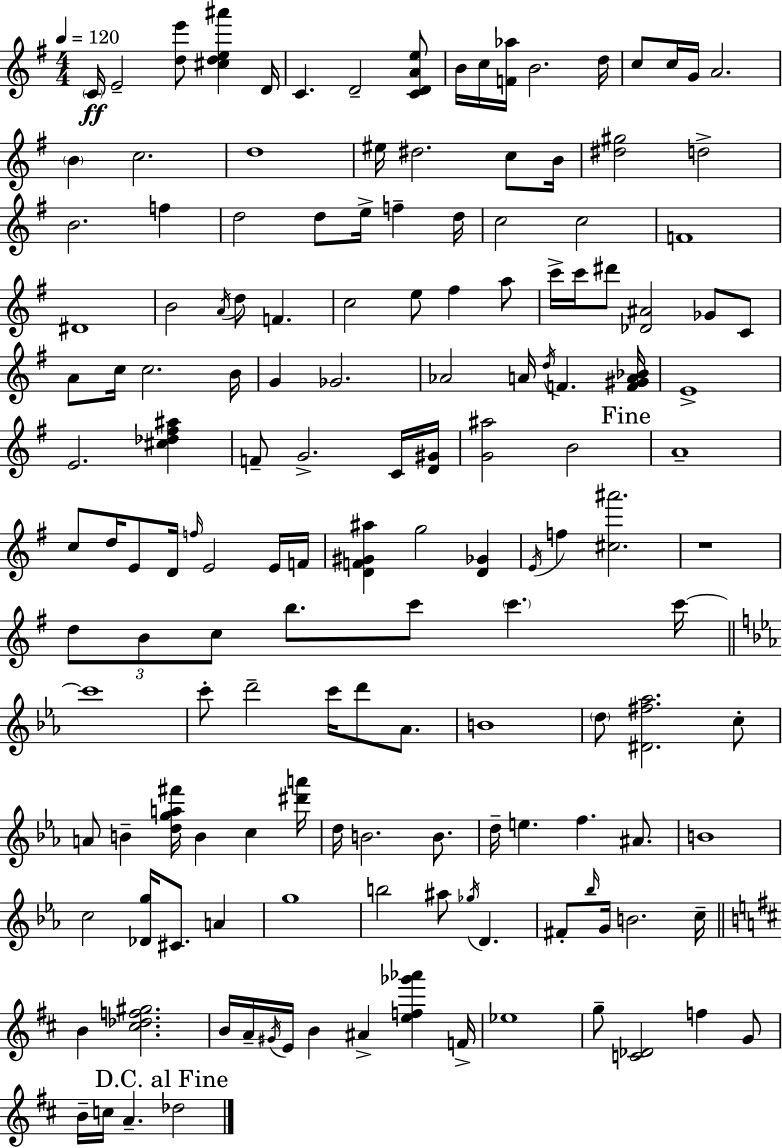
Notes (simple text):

C4/s E4/h [D5,E6]/e [C#5,D5,E5,A#6]/q D4/s C4/q. D4/h [C4,D4,A4,E5]/e B4/s C5/s [F4,Ab5]/s B4/h. D5/s C5/e C5/s G4/s A4/h. B4/q C5/h. D5/w E#5/s D#5/h. C5/e B4/s [D#5,G#5]/h D5/h B4/h. F5/q D5/h D5/e E5/s F5/q D5/s C5/h C5/h F4/w D#4/w B4/h {A4/s} D5/e F4/q. C5/h E5/e F#5/q A5/e C6/s C6/s D#6/e [Db4,A#4]/h Gb4/e C4/e A4/e C5/s C5/h. B4/s G4/q Gb4/h. Ab4/h A4/s {D5/s} F4/q. [F4,G#4,A4,Bb4]/s E4/w E4/h. [C#5,Db5,F#5,A#5]/q F4/e G4/h. C4/s [D4,G#4]/s [G4,A#5]/h B4/h A4/w C5/e D5/s E4/e D4/s {F5/s} E4/h E4/s F4/s [D4,F4,G#4,A#5]/q G5/h [D4,Gb4]/q {E4/s} F5/q [C#5,A#6]/h. R/w 3(D5/e B4/e C5/e) B5/e. C6/e C6/q. C6/s C6/w C6/e D6/h C6/s D6/e Ab4/e. B4/w D5/e [D#4,F#5,Ab5]/h. C5/e A4/e B4/q [D5,G5,A5,F#6]/s B4/q C5/q [D#6,A6]/s D5/s B4/h. B4/e. D5/s E5/q. F5/q. A#4/e. B4/w C5/h [Db4,G5]/s C#4/e. A4/q G5/w B5/h A#5/e {Gb5/s} D4/q. F#4/e {Bb5/s} G4/s B4/h. C5/s B4/q [C#5,Db5,F5,G#5]/h. B4/s A4/s {G#4/s} E4/s B4/q A#4/q [E5,F5,Gb6,Ab6]/q F4/s Eb5/w G5/e [C4,Db4]/h F5/q G4/e B4/s C5/s A4/q. Db5/h